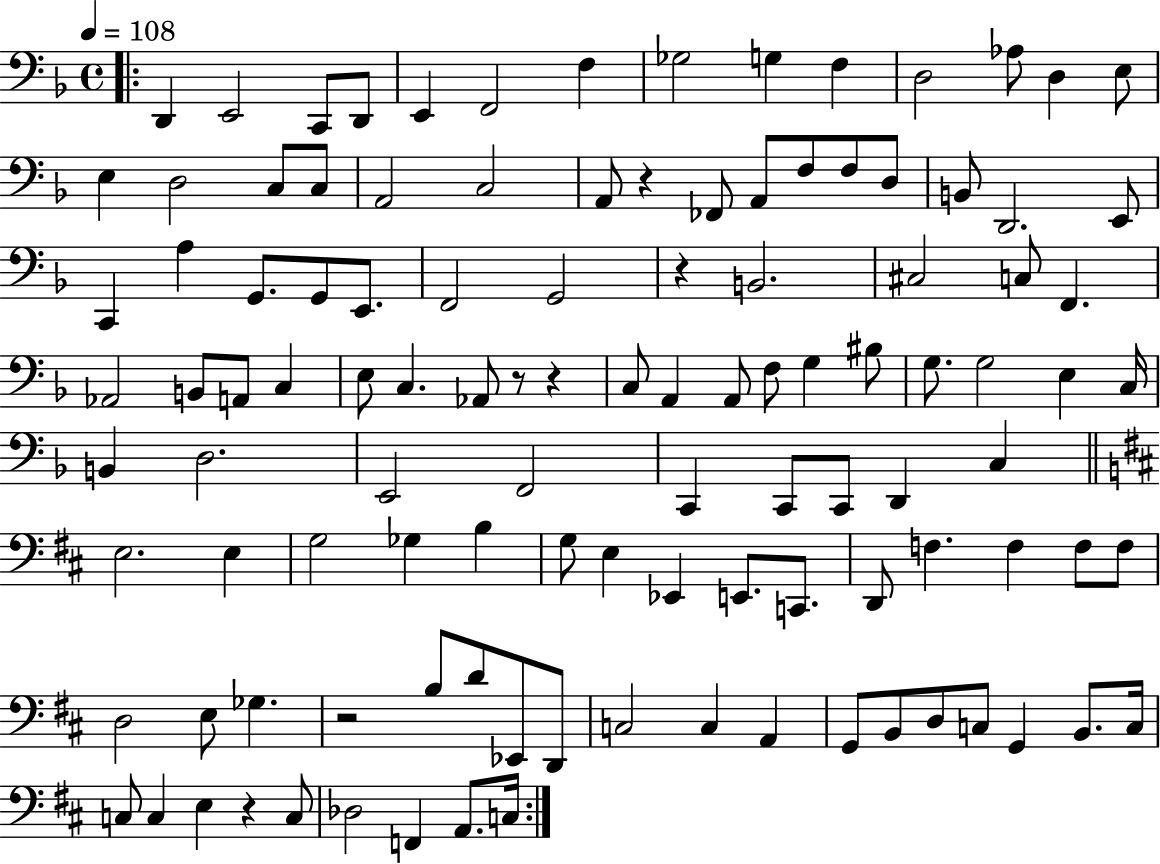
{
  \clef bass
  \time 4/4
  \defaultTimeSignature
  \key f \major
  \tempo 4 = 108
  \repeat volta 2 { \bar ".|:" d,4 e,2 c,8 d,8 | e,4 f,2 f4 | ges2 g4 f4 | d2 aes8 d4 e8 | \break e4 d2 c8 c8 | a,2 c2 | a,8 r4 fes,8 a,8 f8 f8 d8 | b,8 d,2. e,8 | \break c,4 a4 g,8. g,8 e,8. | f,2 g,2 | r4 b,2. | cis2 c8 f,4. | \break aes,2 b,8 a,8 c4 | e8 c4. aes,8 r8 r4 | c8 a,4 a,8 f8 g4 bis8 | g8. g2 e4 c16 | \break b,4 d2. | e,2 f,2 | c,4 c,8 c,8 d,4 c4 | \bar "||" \break \key d \major e2. e4 | g2 ges4 b4 | g8 e4 ees,4 e,8. c,8. | d,8 f4. f4 f8 f8 | \break d2 e8 ges4. | r2 b8 d'8 ees,8 d,8 | c2 c4 a,4 | g,8 b,8 d8 c8 g,4 b,8. c16 | \break c8 c4 e4 r4 c8 | des2 f,4 a,8. c16 | }
}